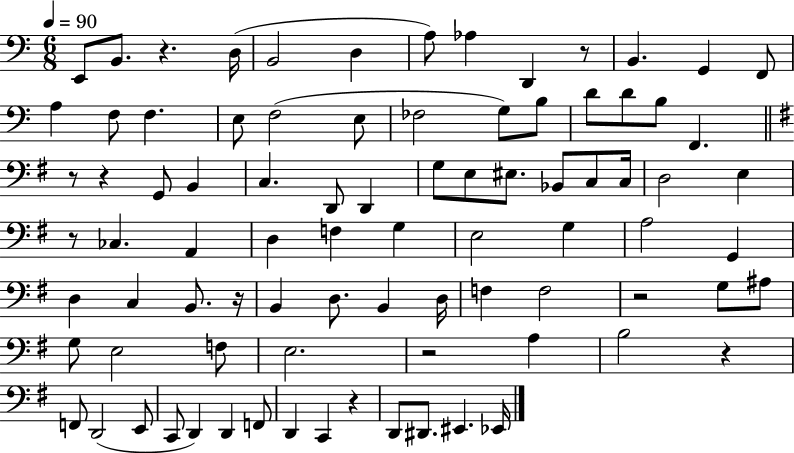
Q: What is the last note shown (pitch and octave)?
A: Eb2